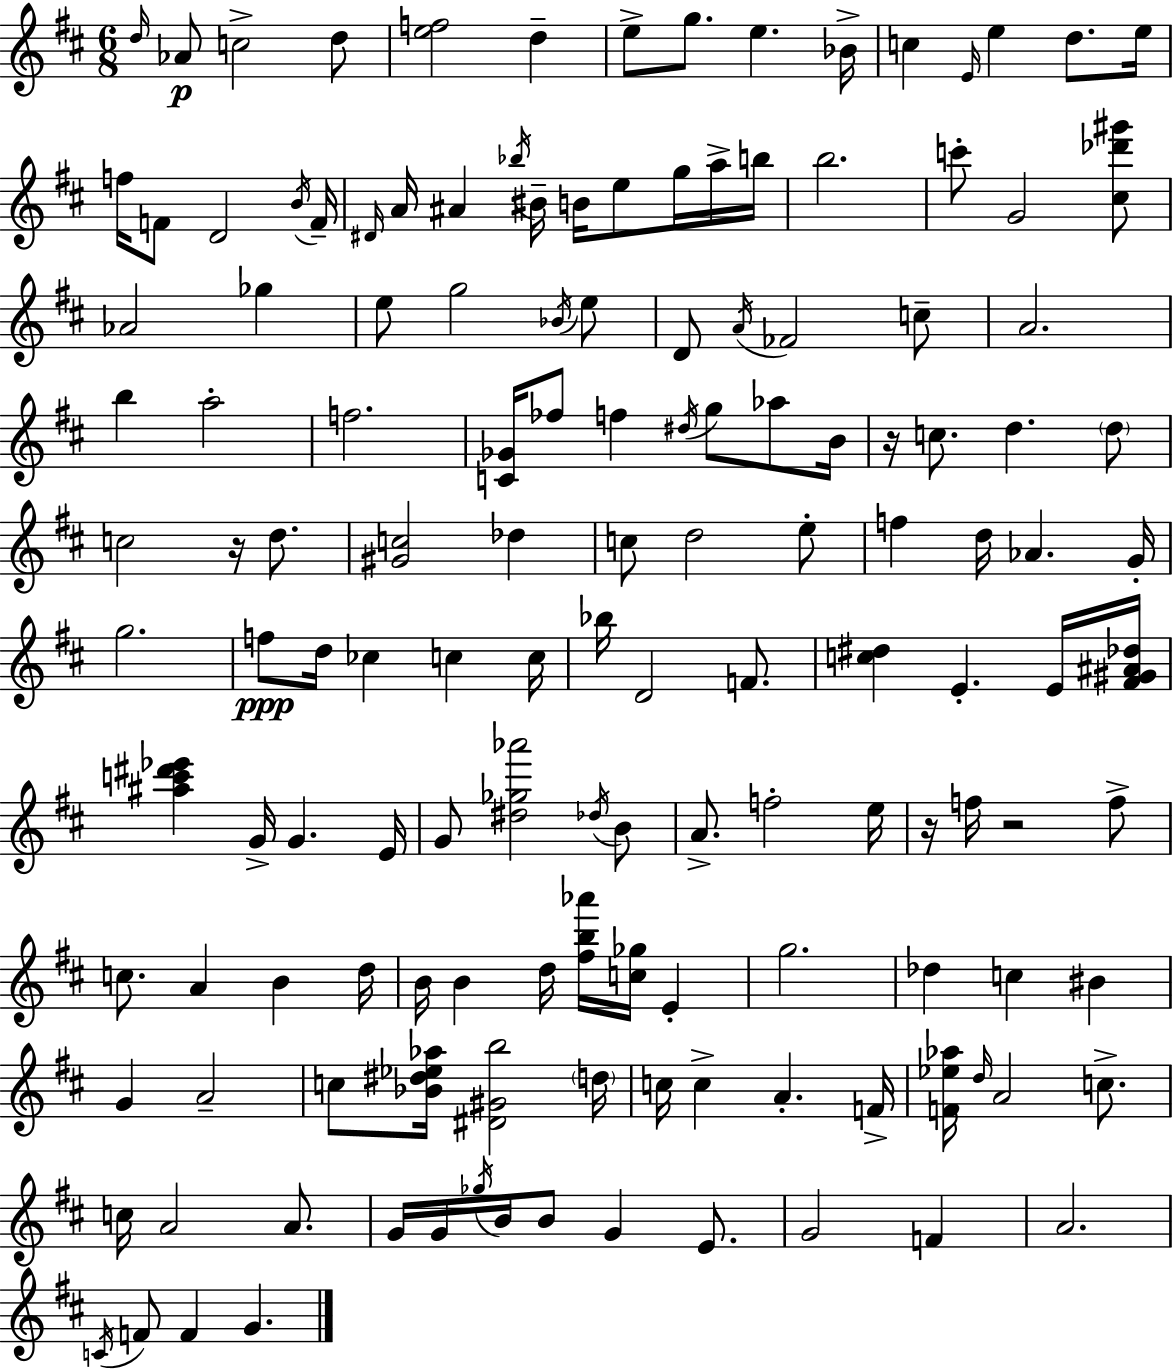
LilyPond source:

{
  \clef treble
  \numericTimeSignature
  \time 6/8
  \key d \major
  \grace { d''16 }\p aes'8 c''2-> d''8 | <e'' f''>2 d''4-- | e''8-> g''8. e''4. bes'16-> | c''4 \grace { e'16 } e''4 d''8. e''16 | \break f''16 f'8 d'2 \acciaccatura { b'16 } f'16-- | \grace { dis'16 } a'16 ais'4 \acciaccatura { bes''16 } bis'16-- b'16 e''8 g''16 a''16-> b''16 | b''2. | c'''8-. g'2 <cis'' des''' gis'''>8 | \break aes'2 ges''4 | e''8 g''2 \acciaccatura { bes'16 } e''8 | d'8 \acciaccatura { a'16 } fes'2 c''8-- | a'2. | \break b''4 a''2-. | f''2. | <c' ges'>16 fes''8 f''4 \acciaccatura { dis''16 } g''8 aes''8 b'16 | r16 c''8. d''4. \parenthesize d''8 | \break c''2 r16 d''8. | <gis' c''>2 des''4 | c''8 d''2 e''8-. | f''4 d''16 aes'4. g'16-. | \break g''2. | f''8\ppp d''16 ces''4 c''4 c''16 | bes''16 d'2 f'8. | <c'' dis''>4 e'4.-. e'16 <fis' gis' ais' des''>16 | \break <ais'' c''' dis''' ees'''>4 g'16-> g'4. e'16 | g'8 <dis'' ges'' aes'''>2 \acciaccatura { des''16 } b'8 | a'8.-> f''2-. e''16 | r16 f''16 r2 f''8-> | \break c''8. a'4 b'4 d''16 | b'16 b'4 d''16 <fis'' b'' aes'''>16 <c'' ges''>16 e'4-. | g''2. | des''4 c''4 bis'4 | \break g'4 a'2-- | c''8 <bes' dis'' ees'' aes''>16 <dis' gis' b''>2 \parenthesize d''16 | c''16 c''4-> a'4.-. f'16-> | <f' ees'' aes''>16 \grace { d''16 } a'2 c''8.-> | \break c''16 a'2 a'8. | g'16 g'16 \acciaccatura { ges''16 } b'16 b'8 g'4 e'8. | g'2 f'4 | a'2. | \break \acciaccatura { c'16 } f'8 f'4 g'4. | \bar "|."
}